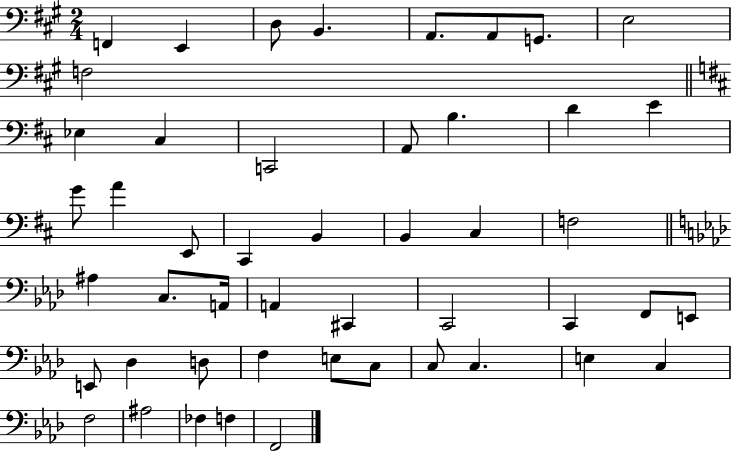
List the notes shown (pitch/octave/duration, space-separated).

F2/q E2/q D3/e B2/q. A2/e. A2/e G2/e. E3/h F3/h Eb3/q C#3/q C2/h A2/e B3/q. D4/q E4/q G4/e A4/q E2/e C#2/q B2/q B2/q C#3/q F3/h A#3/q C3/e. A2/s A2/q C#2/q C2/h C2/q F2/e E2/e E2/e Db3/q D3/e F3/q E3/e C3/e C3/e C3/q. E3/q C3/q F3/h A#3/h Fb3/q F3/q F2/h